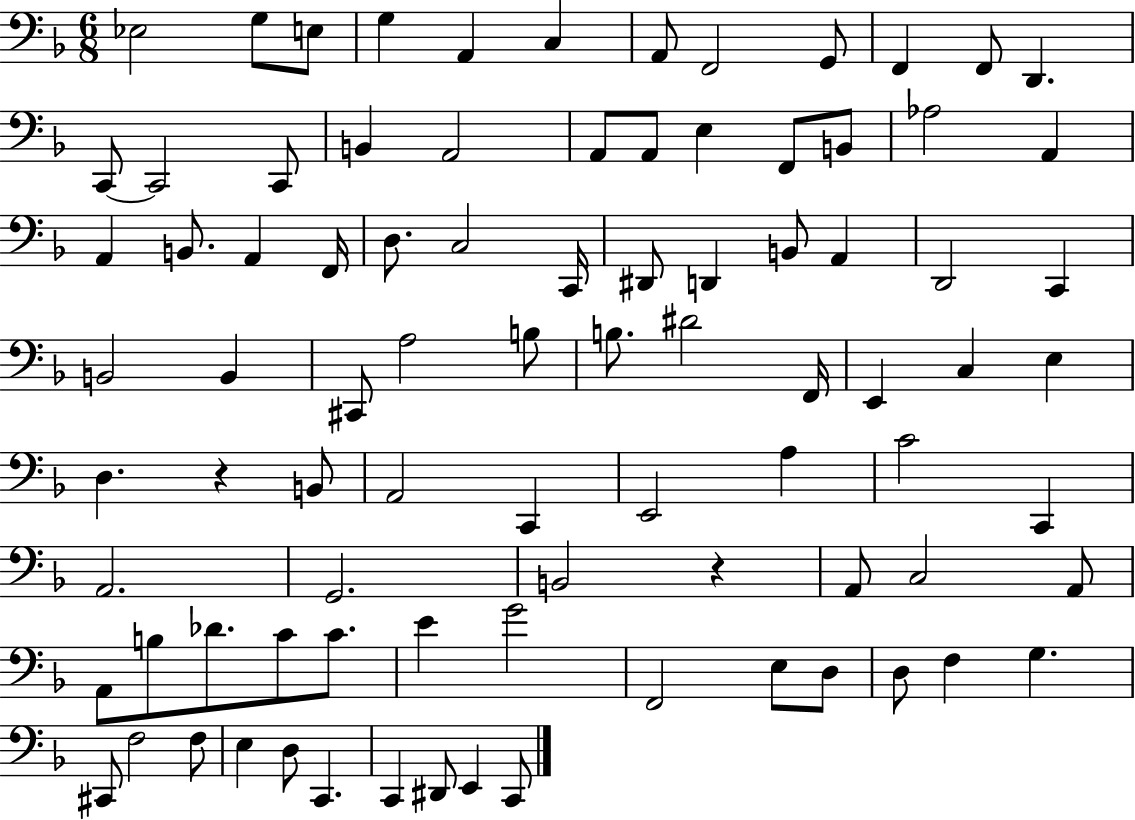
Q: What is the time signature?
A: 6/8